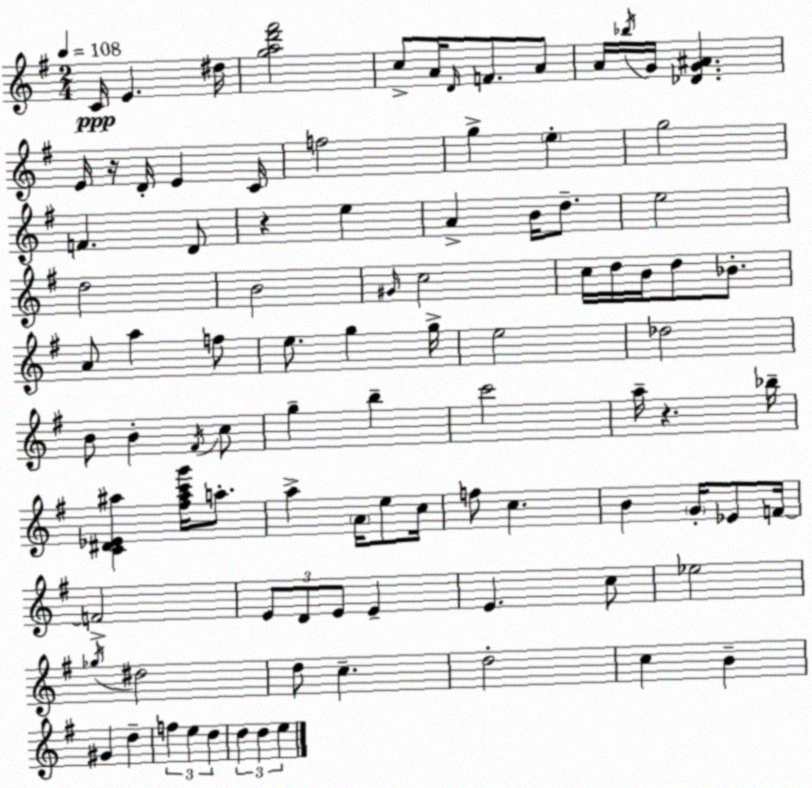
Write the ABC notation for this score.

X:1
T:
M:2/4
L:1/8
Q:1/4=108
K:G
!ppp!C/2 E3 ^d/2 | [gad'f']4 | !accent!c A/2 {D/2} =F3/2 A | A/2 {/_b/2} G/2 [_DG^A]3 |
E/2 z/2 .D/2 E2 C/2 | =f4 | !accent!g2 .e2 | g4 |
=F3 D | z2 e2 | !accent!A2 B/2 !tenuto!d3/2 | e4 |
d4 | B4 | {^G/2} c4 | c/2 d/2 B/2 d ._B3/2 |
A a2 =f | e3/2 g2 !accent!g/2 | e4 | _d4 |
B .B2 {/F/2} c | !tenuto!g2 !tenuto!b2 | c'4 | !tenuto!a/2 z3 !tenuto!_b/2 |
[C^D_E^a]2 [f^ac'g']/2 .=a3/2 | !accent!a2 A/2 e c/2 | =f c3 | B2 .G/2 _E =F/2- |
!accent!=F4 | (3E D E !tenuto!E2 | E3 c | _e4 |
{/_g/2} ^d4 | d !tenuto!c3 | .d4 | c2 !tenuto!B2 |
^G2 !tenuto!d2 | (3=f2 e2 d2 | (3d2 d2 e2 |]